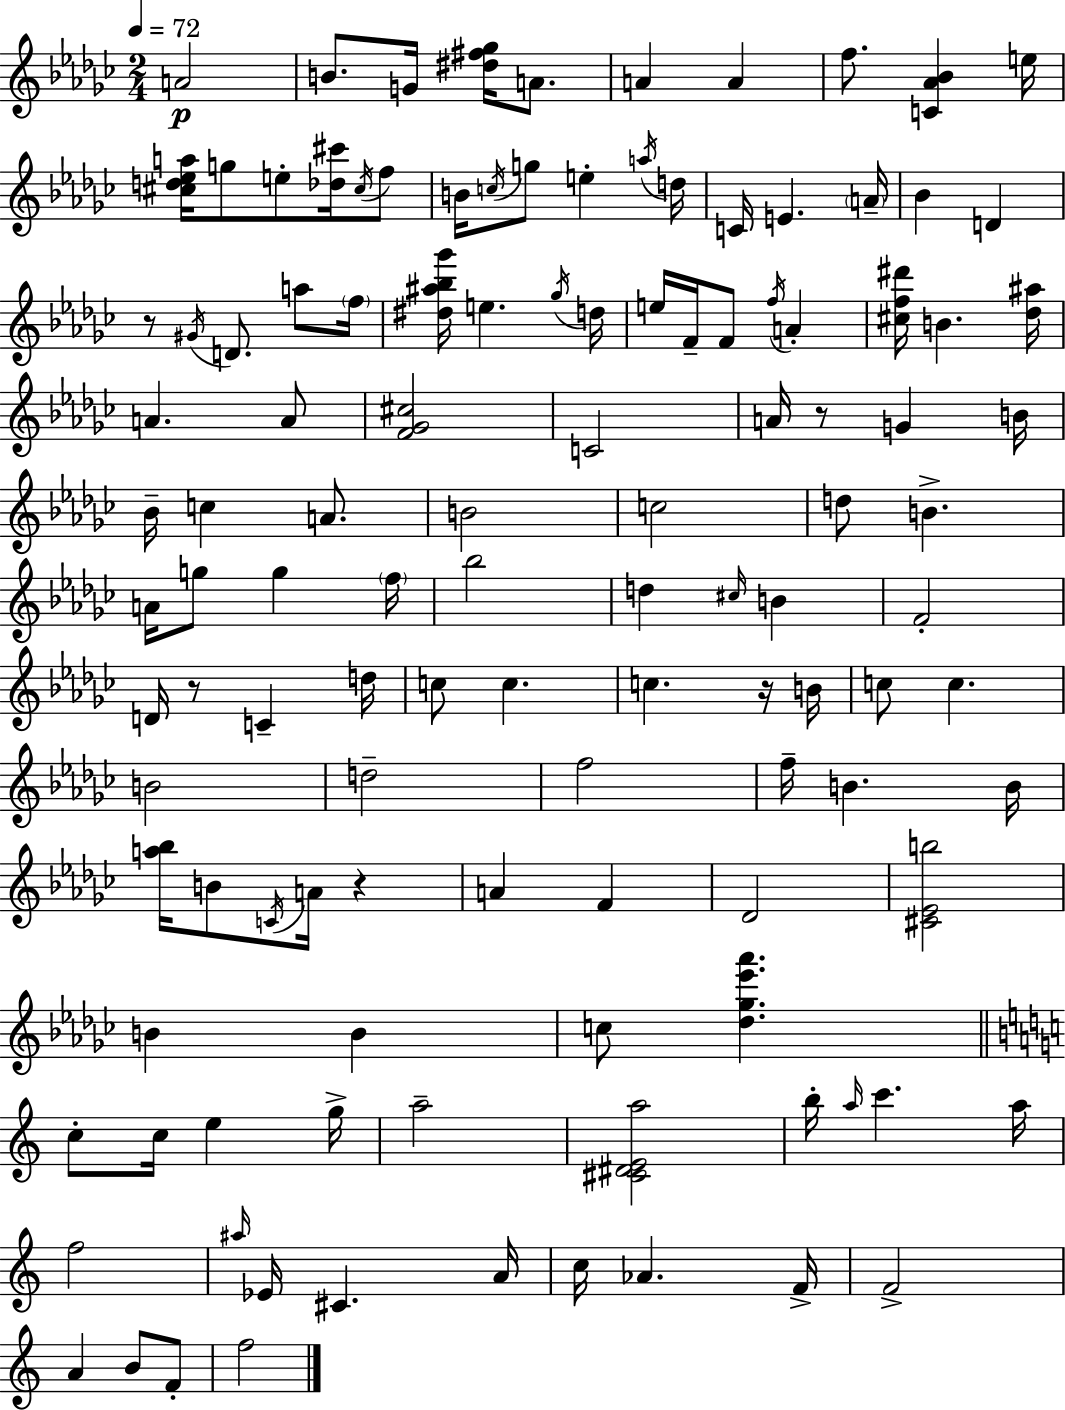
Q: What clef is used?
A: treble